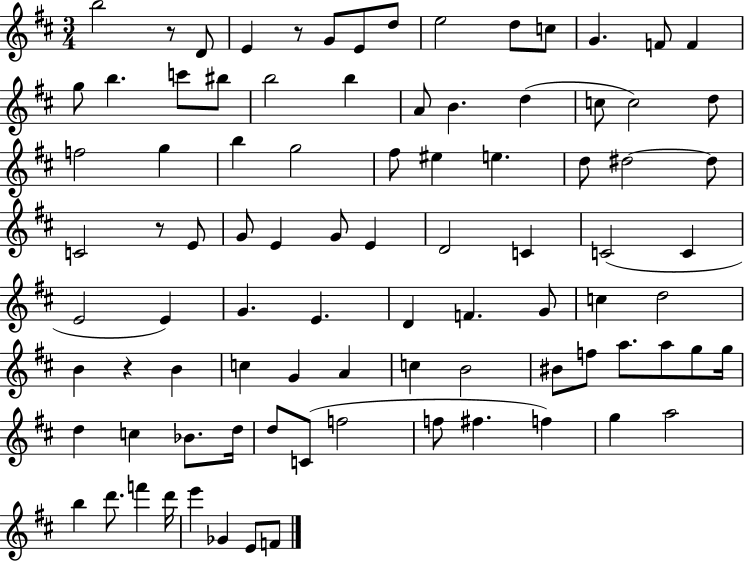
X:1
T:
M:3/4
L:1/8
K:D
b4 z D | E2 z G E d | e4 d =c | G3 =F =F2 |
g b3 =c' ^b | b4 b2 | A B3 (d2 | =c =c4) d |
=f4 g2 | b2 g4 | f ^e2 =e3 | d ^d4- ^d |
=C4 z E | G E2 G E2 | D4 =C2 | (=C4 =C2 |
E4 E2) | G3 E3 | D2 =F3 G | =c2 d4 |
B2 z2 B2 | =c2 G2 A2 | =c2 B4 | ^B =f a3/2 a g g/2 |
d2 =c2 _B3/2 d/2 | d (=C =f4 | =f ^f3 =f2) | g2 a4 |
b2 d'3/2 =f'2 d'/2 | e'2 _G2 E =F |]